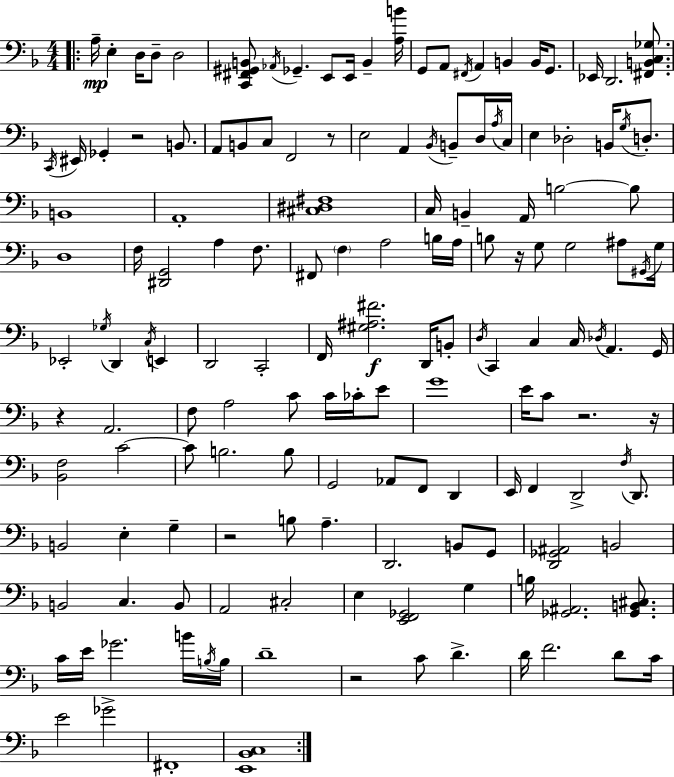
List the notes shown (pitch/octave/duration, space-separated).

A3/s E3/q D3/s D3/e D3/h [C2,F#2,G#2,B2]/e {Ab2/s} Gb2/q. E2/e E2/s B2/q [A3,B4]/s G2/e A2/e {F#2/s} A2/q B2/q B2/s G2/e. Eb2/s D2/h. [F#2,B2,C3,Gb3]/e. {C2/s} E#2/s Gb2/q R/h B2/e. A2/e B2/e C3/e F2/h R/e E3/h A2/q {Bb2/s} B2/e D3/s {A3/s} C3/s E3/q Db3/h B2/s {G3/s} D3/e. B2/w A2/w [C#3,D#3,F#3]/w C3/s B2/q A2/s B3/h B3/e D3/w F3/s [D#2,G2]/h A3/q F3/e. F#2/e F3/q A3/h B3/s A3/s B3/e R/s G3/e G3/h A#3/e {G#2/s} G3/s Eb2/h {Gb3/s} D2/q {C3/s} E2/q D2/h C2/h F2/s [G#3,A#3,F#4]/h. D2/s B2/e {D3/s} C2/q C3/q C3/s {Db3/s} A2/q. G2/s R/q A2/h. F3/e A3/h C4/e C4/s Cb4/s E4/e G4/w E4/s C4/e R/h. R/s [Bb2,F3]/h C4/h C4/e B3/h. B3/e G2/h Ab2/e F2/e D2/q E2/s F2/q D2/h {F3/s} D2/e. B2/h E3/q G3/q R/h B3/e A3/q. D2/h. B2/e G2/e [D2,Gb2,A#2]/h B2/h B2/h C3/q. B2/e A2/h C#3/h E3/q [E2,F2,Gb2]/h G3/q B3/s [Gb2,A#2]/h. [Gb2,B2,C#3]/e. C4/s E4/s Gb4/h. B4/s {B3/s} B3/s D4/w R/h C4/e D4/q. D4/s F4/h. D4/e C4/s E4/h Gb4/h F#2/w [E2,Bb2,C3]/w